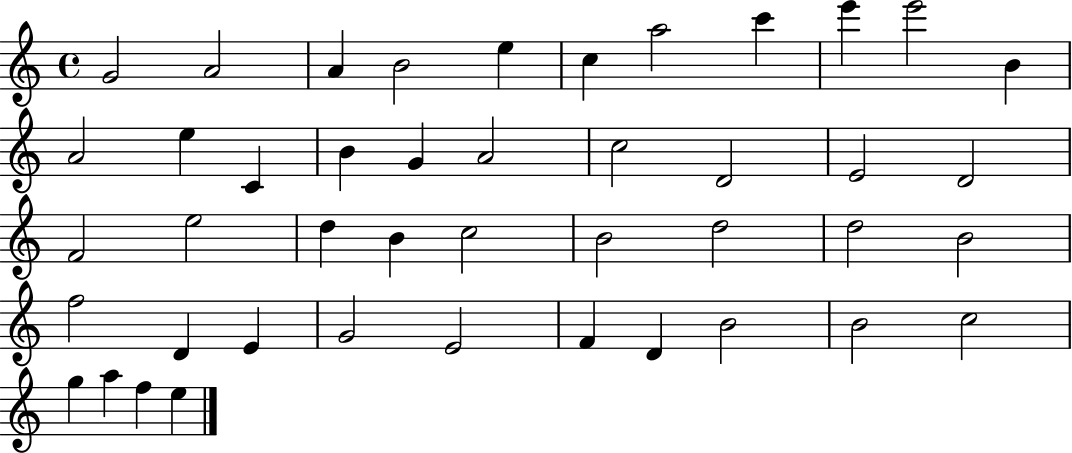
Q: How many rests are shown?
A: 0